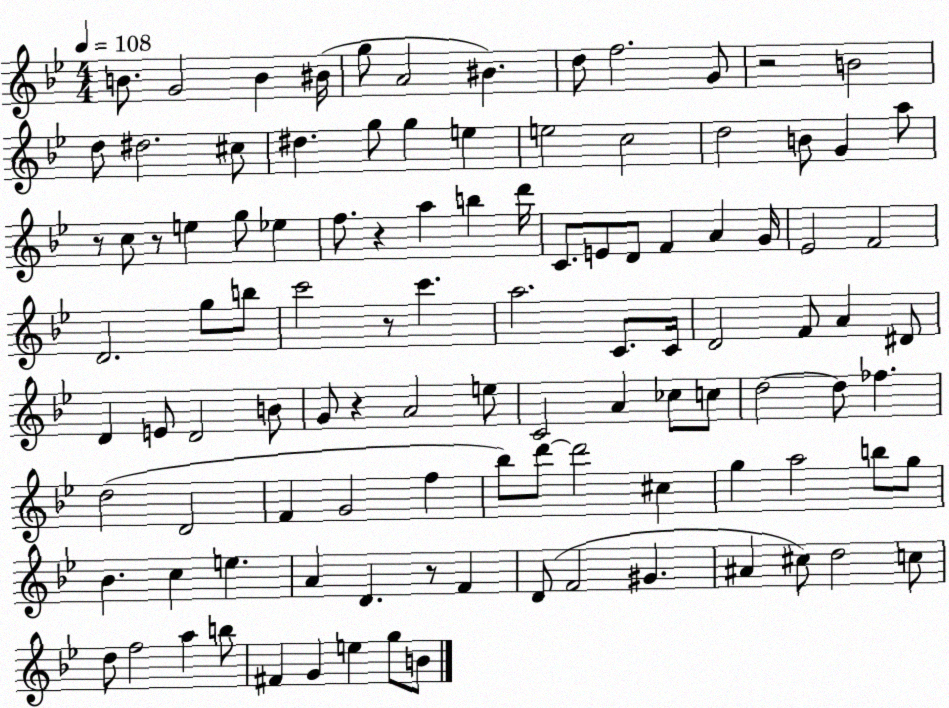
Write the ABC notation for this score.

X:1
T:
M:4/4
L:1/8
Q:1/4=108
K:Bb
=B3/2 G4 =B2 (^B/2 | g A4 ^B3) | d f6 G | z4 =B4 |
d ^d6 ^c | ^d3 g g2 =e2 | =e4 c4 | d4 =B G2 a |
z c z =e2 g _e2 | f3/2 z2 a2 =b2 d'/2 | C3/2 =E D F2 A2 G/2 | E4 F4 |
D6 g =b | c'4 z c'3 | a6 C3/2 C/2 | D4 F A2 ^D |
D2 =E D4 =B | G z2 A4 =e | C4 A2 _c =c | d4- d _f3 |
(d4 D4 | F2 G4 f2 | b) d'- d'4 ^c2 | g2 a4 =b g |
B3 c2 =e3 | A2 D3 z F2 | (D F4 ^G3 | ^A2 ^c) d4 =c |
d f4 a2 =b | ^F2 G2 =e2 g =B |]